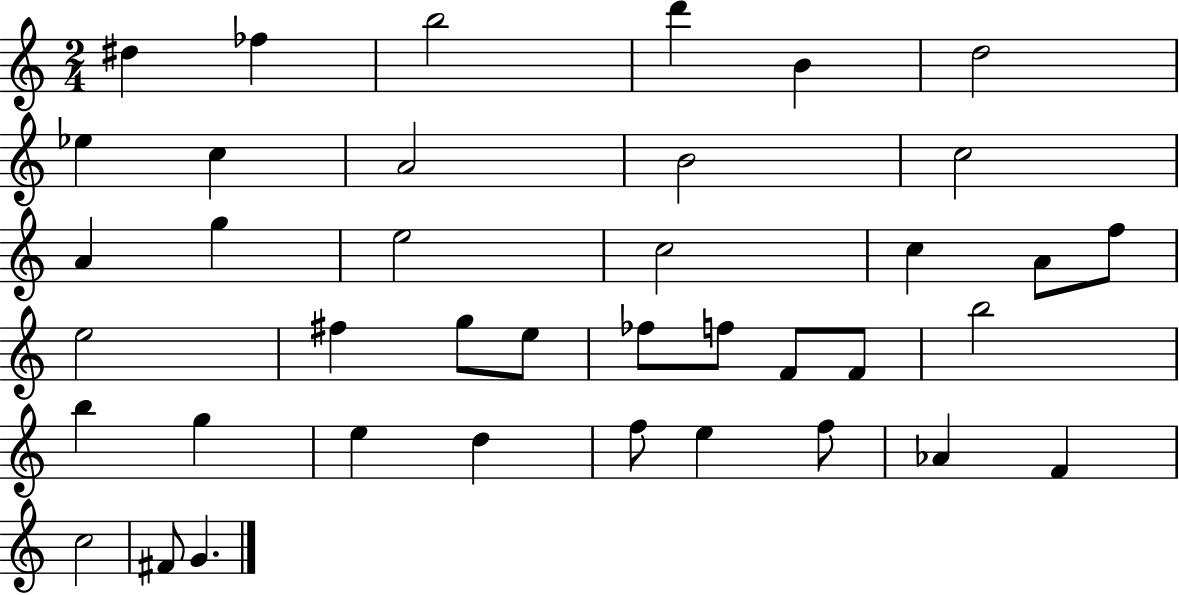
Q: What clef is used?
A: treble